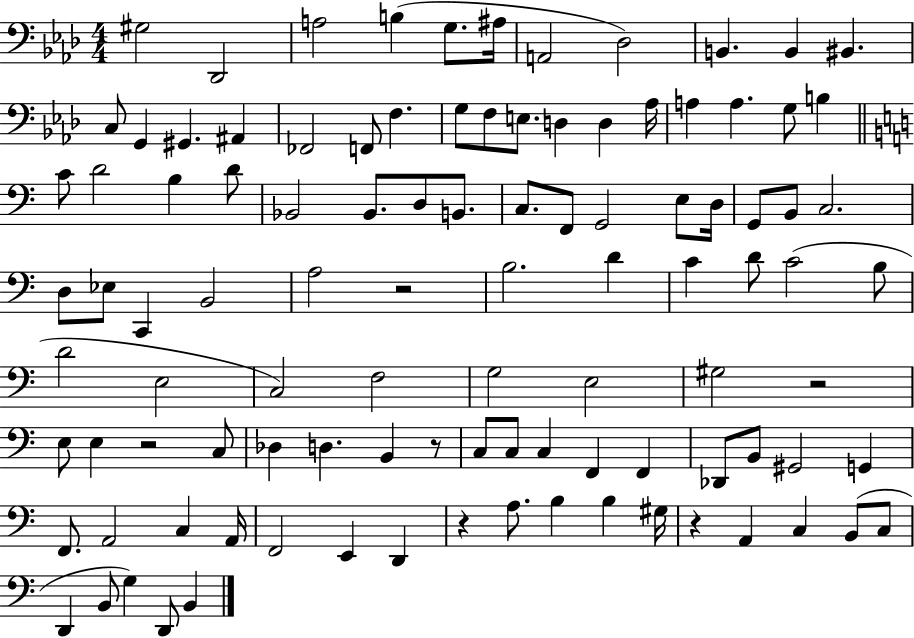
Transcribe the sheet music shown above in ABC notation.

X:1
T:
M:4/4
L:1/8
K:Ab clef=bass
^G,4 D,,4 | =A,4 (=B,2 G,3/2 ^A,/2 | =A,,4 D,4) | =B,,3 =B,,2 ^B,,3 |
C, G,,2 ^G,,3 ^A,,2 | _F,,4 =F,, =F,3 | G, F, =E,3/2 =D,2 =D,2 A,/2 | =A,2 =A,3 G, =B,2 ||
K:Am clef=bass
C D4 B,2 D | _B,,4 _B,,3/2 D, =B,,3/2 | C,3/2 F,, G,,4 E, D,/2 | G,, B,, C,6 |
D, _E, C,,2 B,,4 | A,4 z4 | B,6 D2 | C2 D (C4 B, |
D4 E,4 | C,4) F,4 | G,4 E,4 | ^G,4 z4 |
E, E,2 z4 C, | _D,2 =D,3 B,,2 z | C, C, C,2 F,,2 F,,2 | _D,, B,, ^G,,4 =G,,2 |
F,,3/2 A,,4 C,2 A,,/2 | F,,4 E,,2 D,,2 | z2 A,3/2 B,2 B,2 ^G,/2 | z2 A,,2 C,2 (B,, C, |
D,,2 B,, G,2) D,, B,,2 |]